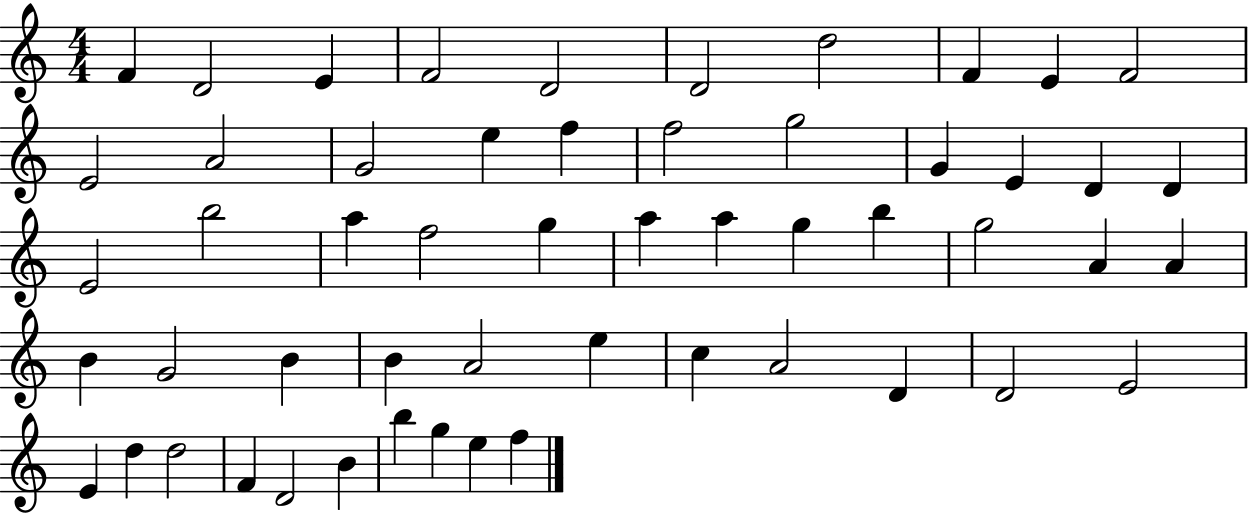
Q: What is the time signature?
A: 4/4